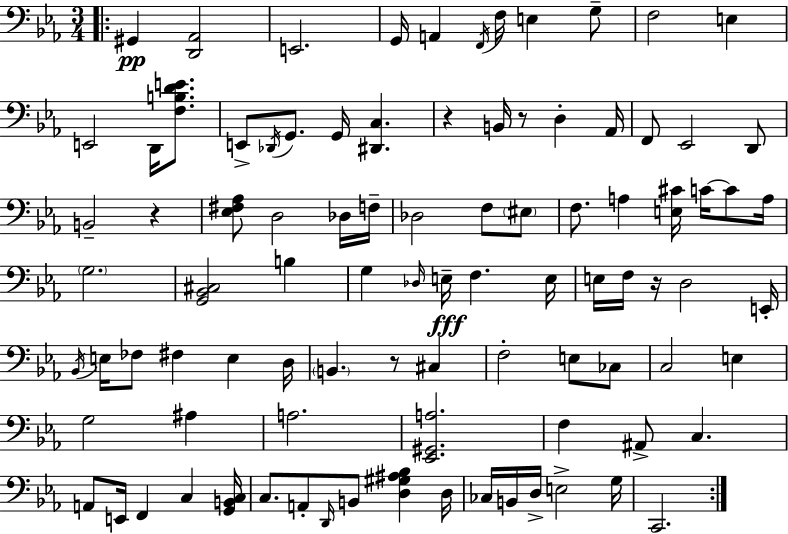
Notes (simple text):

G#2/q [D2,Ab2]/h E2/h. G2/s A2/q {F2/s} F3/s E3/q G3/e F3/h E3/q E2/h D2/s [F3,B3,D4,E4]/e. E2/e {Db2/s} G2/e. G2/s [D#2,C3]/q. R/q B2/s R/e D3/q Ab2/s F2/e Eb2/h D2/e B2/h R/q [Eb3,F#3,Ab3]/e D3/h Db3/s F3/s Db3/h F3/e E#3/e F3/e. A3/q [E3,C#4]/s C4/s C4/e A3/s G3/h. [G2,Bb2,C#3]/h B3/q G3/q {Db3/s} E3/s F3/q. E3/s E3/s F3/s R/s D3/h E2/s {Bb2/s} E3/s Fb3/e F#3/q E3/q D3/s B2/q. R/e C#3/q F3/h E3/e Cb3/e C3/h E3/q G3/h A#3/q A3/h. [Eb2,G#2,A3]/h. F3/q A#2/e C3/q. A2/e E2/s F2/q C3/q [G2,B2,C3]/s C3/e. A2/e {D2/s} B2/e [D3,G#3,A#3,Bb3]/q D3/s Cb3/s B2/s D3/s E3/h G3/s C2/h.